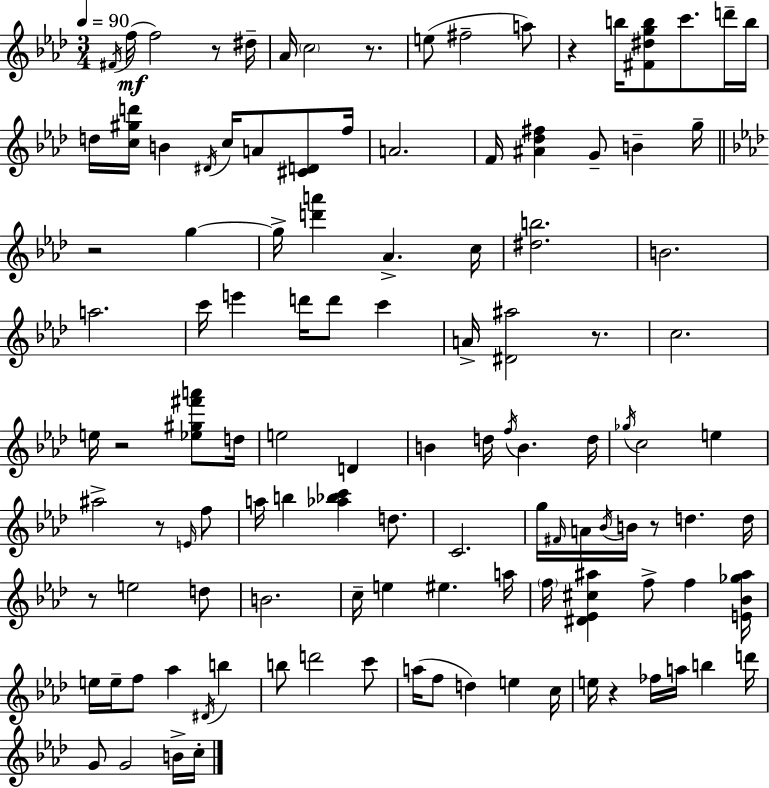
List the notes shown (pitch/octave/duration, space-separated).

{F#4/s} F5/s F5/h R/e D#5/s Ab4/s C5/h R/e. E5/e F#5/h A5/e R/q B5/s [F#4,D#5,G5,B5]/e C6/e. D6/s B5/s D5/s [C5,G#5,D6]/s B4/q {D#4/s} C5/s A4/e [C#4,D4]/e F5/s A4/h. F4/s [A#4,Db5,F#5]/q G4/e B4/q G5/s R/h G5/q G5/s [D6,A6]/q Ab4/q. C5/s [D#5,B5]/h. B4/h. A5/h. C6/s E6/q D6/s D6/e C6/q A4/s [D#4,A#5]/h R/e. C5/h. E5/s R/h [Eb5,G#5,F#6,A6]/e D5/s E5/h D4/q B4/q D5/s {F5/s} B4/q. D5/s {Gb5/s} C5/h E5/q A#5/h R/e {E4/s} F5/e A5/s B5/q [Ab5,Bb5,C6]/q D5/e. C4/h. G5/s {F#4/s} A4/s {Bb4/s} B4/s R/e D5/q. D5/s R/e E5/h D5/e B4/h. C5/s E5/q E#5/q. A5/s F5/s [D#4,Eb4,C#5,A#5]/q F5/e F5/q [E4,Bb4,Gb5,A#5]/s E5/s E5/s F5/e Ab5/q {D#4/s} B5/q B5/e D6/h C6/e A5/s F5/e D5/q E5/q C5/s E5/s R/q Fb5/s A5/s B5/q D6/s G4/e G4/h B4/s C5/s